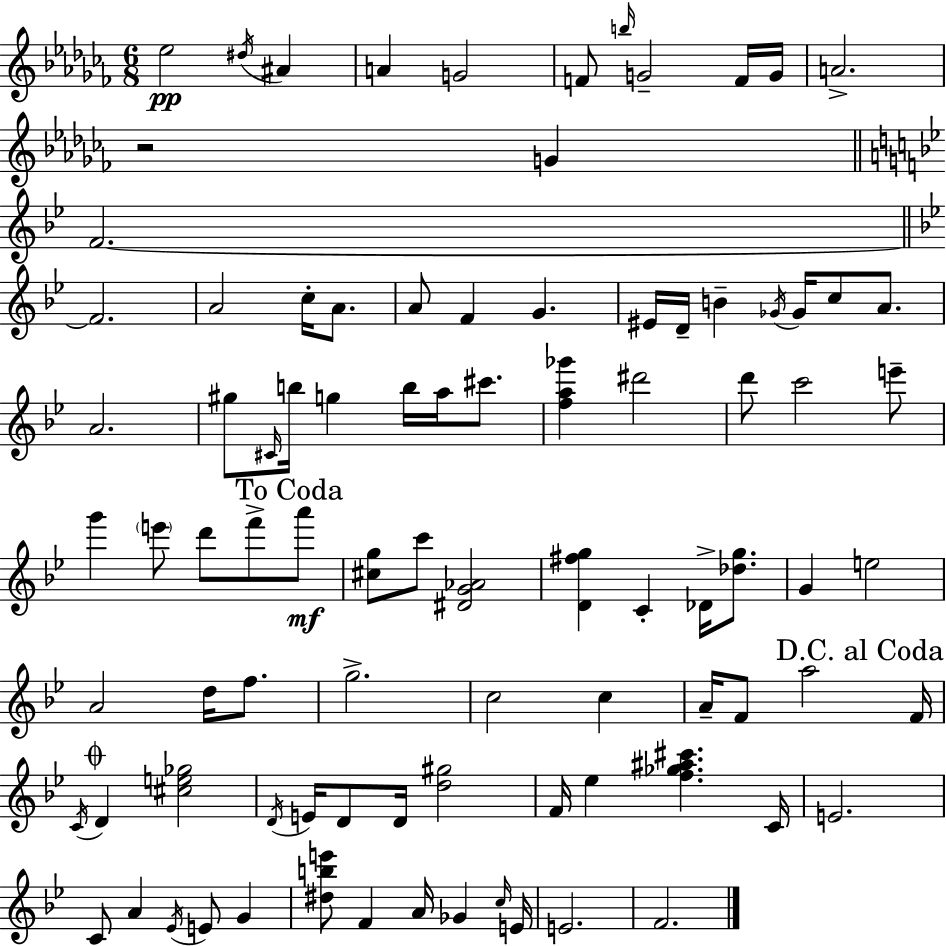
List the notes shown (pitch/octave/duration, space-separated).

Eb5/h {D#5/s} A#4/q A4/q G4/h F4/e {B5/s} G4/h F4/s G4/s A4/h. R/h G4/q F4/h. F4/h. A4/h C5/s A4/e. A4/e F4/q G4/q. E#4/s D4/s B4/q {Gb4/s} Gb4/s C5/e A4/e. A4/h. G#5/e {C#4/s} B5/s G5/q B5/s A5/s C#6/e. [F5,A5,Gb6]/q D#6/h D6/e C6/h E6/e G6/q E6/e D6/e F6/e A6/e [C#5,G5]/e C6/e [D#4,G4,Ab4]/h [D4,F#5,G5]/q C4/q Db4/s [Db5,G5]/e. G4/q E5/h A4/h D5/s F5/e. G5/h. C5/h C5/q A4/s F4/e A5/h F4/s {C4/s} D4/q [C#5,E5,Gb5]/h {D4/s} E4/s D4/e D4/s [D5,G#5]/h F4/s Eb5/q [F5,Gb5,A#5,C#6]/q. C4/s E4/h. C4/e A4/q {Eb4/s} E4/e G4/q [D#5,B5,E6]/e F4/q A4/s Gb4/q {C5/s} E4/s E4/h. F4/h.